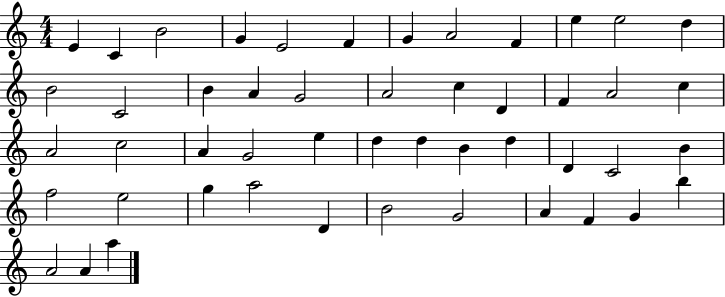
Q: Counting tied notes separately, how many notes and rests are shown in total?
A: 49